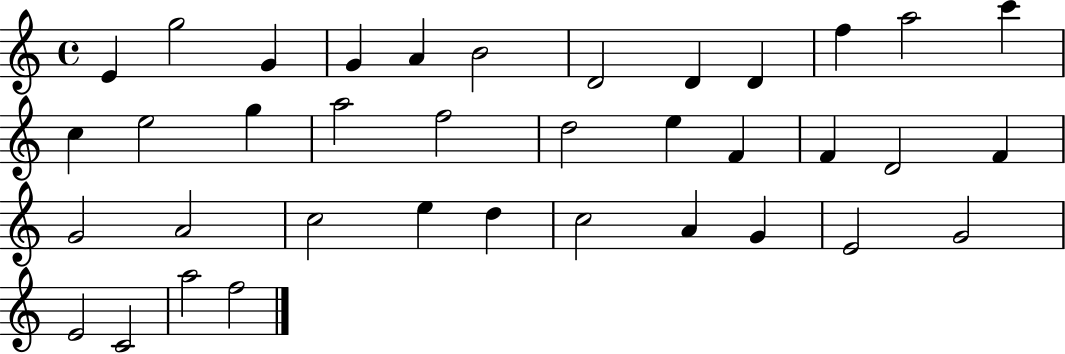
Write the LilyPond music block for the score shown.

{
  \clef treble
  \time 4/4
  \defaultTimeSignature
  \key c \major
  e'4 g''2 g'4 | g'4 a'4 b'2 | d'2 d'4 d'4 | f''4 a''2 c'''4 | \break c''4 e''2 g''4 | a''2 f''2 | d''2 e''4 f'4 | f'4 d'2 f'4 | \break g'2 a'2 | c''2 e''4 d''4 | c''2 a'4 g'4 | e'2 g'2 | \break e'2 c'2 | a''2 f''2 | \bar "|."
}